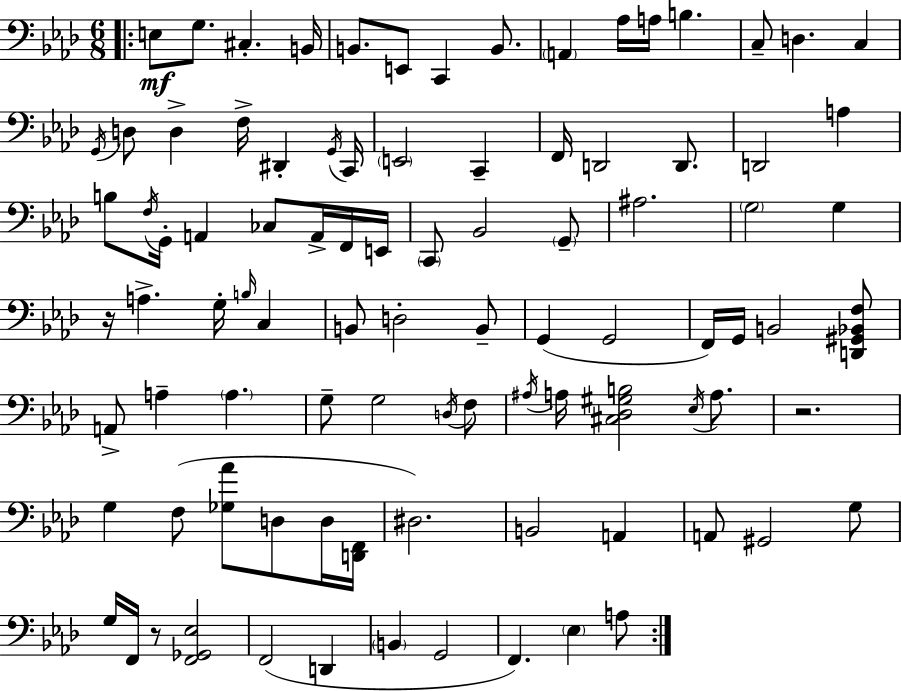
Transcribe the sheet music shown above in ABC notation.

X:1
T:
M:6/8
L:1/8
K:Ab clef=bass
|: !mf!=E, G,3/2 .^C,3 =B,,/2 | =B,,3/2 =E,, C,,2 =B,,3/2 | =A,,2 _A,/2 =A,/2 =B,3 | !tenuto!C, =D,3 C,2 |
{/G,,/2} =D, !accent!=D,2 !accent!F,/2 .^D,,2 {/G,,/2} C,,/2 | =E,,4 !tenuto!C,,2 | F,,/2 =D,,4 =D,,3/2 | =D,,4 =A,2 |
=B, {/F,/2} .G,,/2 =A,,2 _C, !accent!=A,,/2 F,,/2 =E,,/2 | C,, B,,4 !tenuto!G,, | ^A,6 | G,4 G,2 |
z/2 !accent!=A,3 .G,/2 {=B,/2} C,2 | =B,, .=D,4 !tenuto!=B,, | (G,,2 G,,4 | F,,/2) G,,/2 =B,,4 [=D,,^G,,_B,,F,] |
!accent!=A,, !tenuto!=A,2 =A,3 | !tenuto!G, G,4 {/=D,/2} F, | {/^A,/2} =A,/2 [^C,D,^G,=B,]4 {/E,/2} =A,3/2 | z6 |
G,2 (F, [_G,A] =D, =D,/2 [=D,,F,,]/2 | ^D,6) | =B,,4 =A,,2 | =A,, ^G,,4 =G, |
G,/2 F,,/2 z [F,,_G,,E,]4 | (F,,4 =D,,2 | =B,,2 G,,4 | F,,3) E,2 =A, :|